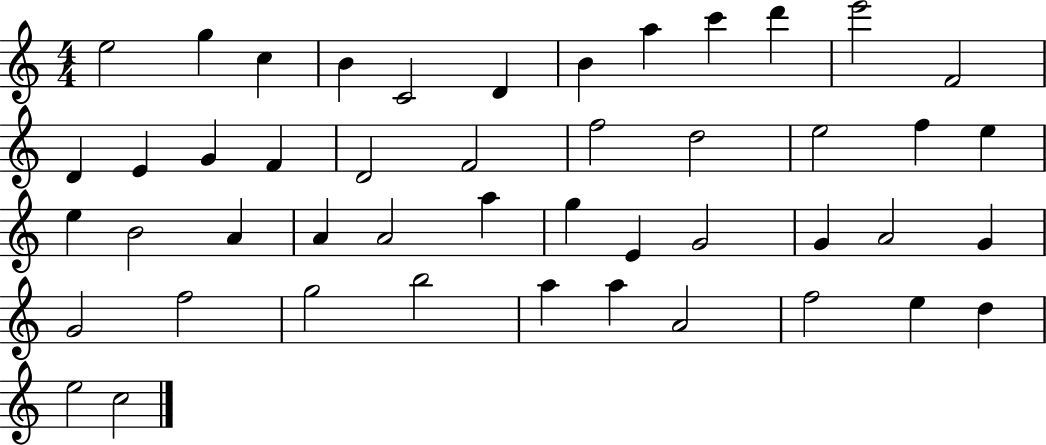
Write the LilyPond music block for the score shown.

{
  \clef treble
  \numericTimeSignature
  \time 4/4
  \key c \major
  e''2 g''4 c''4 | b'4 c'2 d'4 | b'4 a''4 c'''4 d'''4 | e'''2 f'2 | \break d'4 e'4 g'4 f'4 | d'2 f'2 | f''2 d''2 | e''2 f''4 e''4 | \break e''4 b'2 a'4 | a'4 a'2 a''4 | g''4 e'4 g'2 | g'4 a'2 g'4 | \break g'2 f''2 | g''2 b''2 | a''4 a''4 a'2 | f''2 e''4 d''4 | \break e''2 c''2 | \bar "|."
}